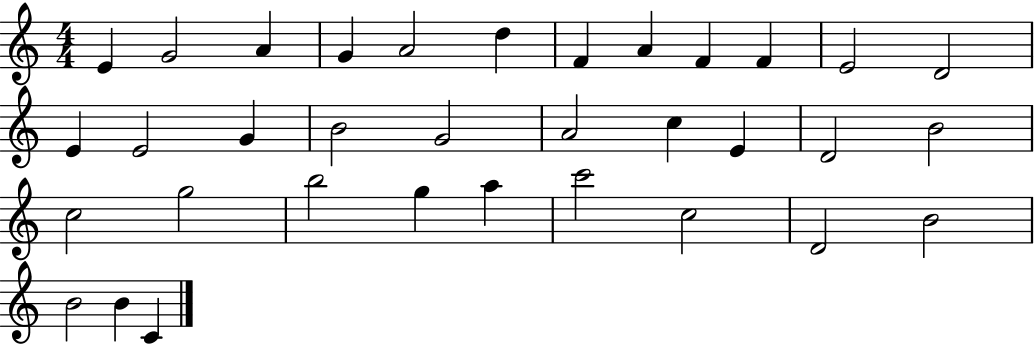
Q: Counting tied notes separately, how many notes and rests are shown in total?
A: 34